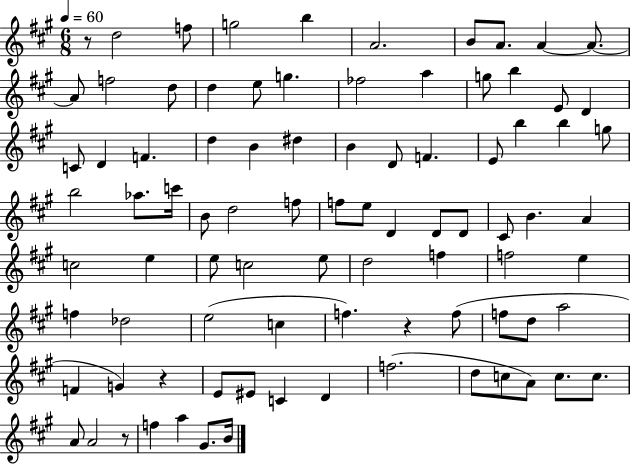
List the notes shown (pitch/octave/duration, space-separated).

R/e D5/h F5/e G5/h B5/q A4/h. B4/e A4/e. A4/q A4/e. A4/e F5/h D5/e D5/q E5/e G5/q. Fb5/h A5/q G5/e B5/q E4/e D4/q C4/e D4/q F4/q. D5/q B4/q D#5/q B4/q D4/e F4/q. E4/e B5/q B5/q G5/e B5/h Ab5/e. C6/s B4/e D5/h F5/e F5/e E5/e D4/q D4/e D4/e C#4/e B4/q. A4/q C5/h E5/q E5/e C5/h E5/e D5/h F5/q F5/h E5/q F5/q Db5/h E5/h C5/q F5/q. R/q F5/e F5/e D5/e A5/h F4/q G4/q R/q E4/e E#4/e C4/q D4/q F5/h. D5/e C5/e A4/e C5/e. C5/e. A4/e A4/h R/e F5/q A5/q G#4/e. B4/s